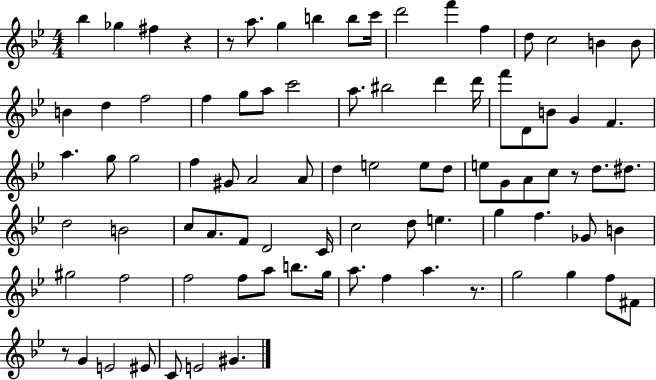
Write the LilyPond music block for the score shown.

{
  \clef treble
  \numericTimeSignature
  \time 4/4
  \key bes \major
  bes''4 ges''4 fis''4 r4 | r8 a''8. g''4 b''4 b''8 c'''16 | d'''2 f'''4 f''4 | d''8 c''2 b'4 b'8 | \break b'4 d''4 f''2 | f''4 g''8 a''8 c'''2 | a''8. bis''2 d'''4 d'''16 | f'''8 d'8 b'8 g'4 f'4. | \break a''4. g''8 g''2 | f''4 gis'8 a'2 a'8 | d''4 e''2 e''8 d''8 | e''8 g'8 a'8 c''8 r8 d''8. dis''8. | \break d''2 b'2 | c''8 a'8. f'8 d'2 c'16 | c''2 d''8 e''4. | g''4 f''4. ges'8 b'4 | \break gis''2 f''2 | f''2 f''8 a''8 b''8. g''16 | a''8. f''4 a''4. r8. | g''2 g''4 f''8 fis'8 | \break r8 g'4 e'2 eis'8 | c'8 e'2 gis'4. | \bar "|."
}